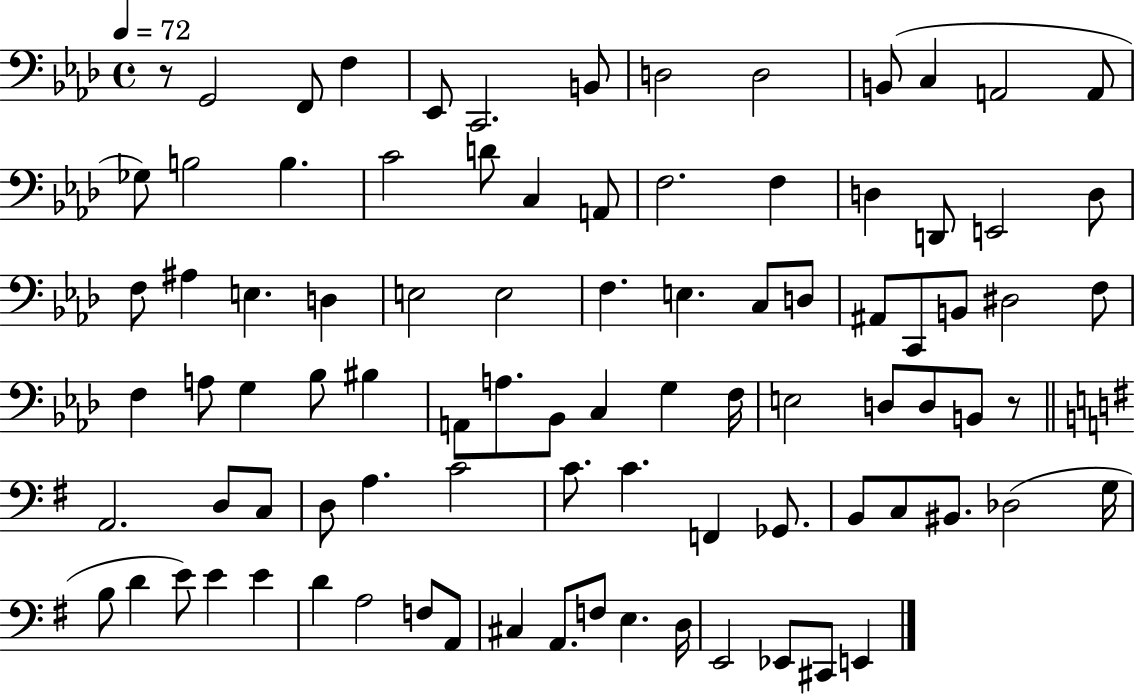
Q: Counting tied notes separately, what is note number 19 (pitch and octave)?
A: A2